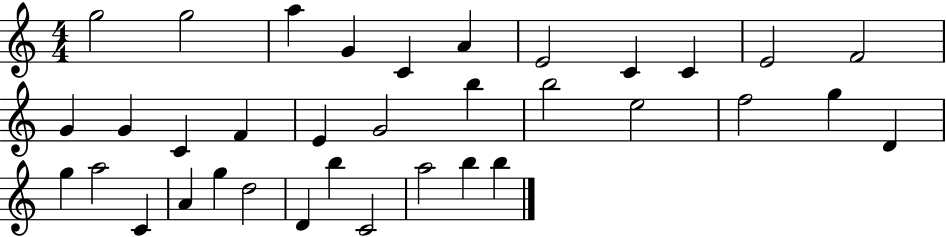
X:1
T:
M:4/4
L:1/8
K:C
g4 g4 | a2 G2 C2 A2 | E4 C2 C2 | E4 F4 |
G2 G2 C2 F2 | E2 G4 b2 | b4 e4 | f4 g2 D2 |
g2 a4 C2 | A2 g2 d4 | D2 b2 C4 | a4 b2 b2 |]